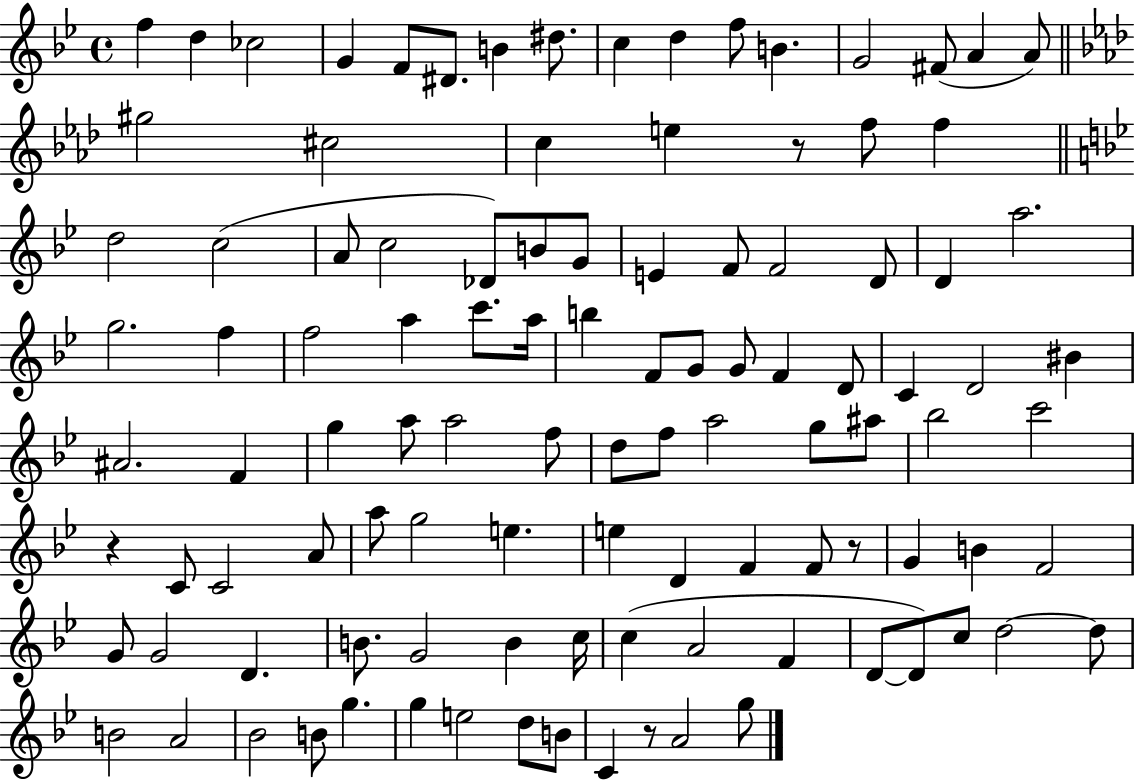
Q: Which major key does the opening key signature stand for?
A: Bb major